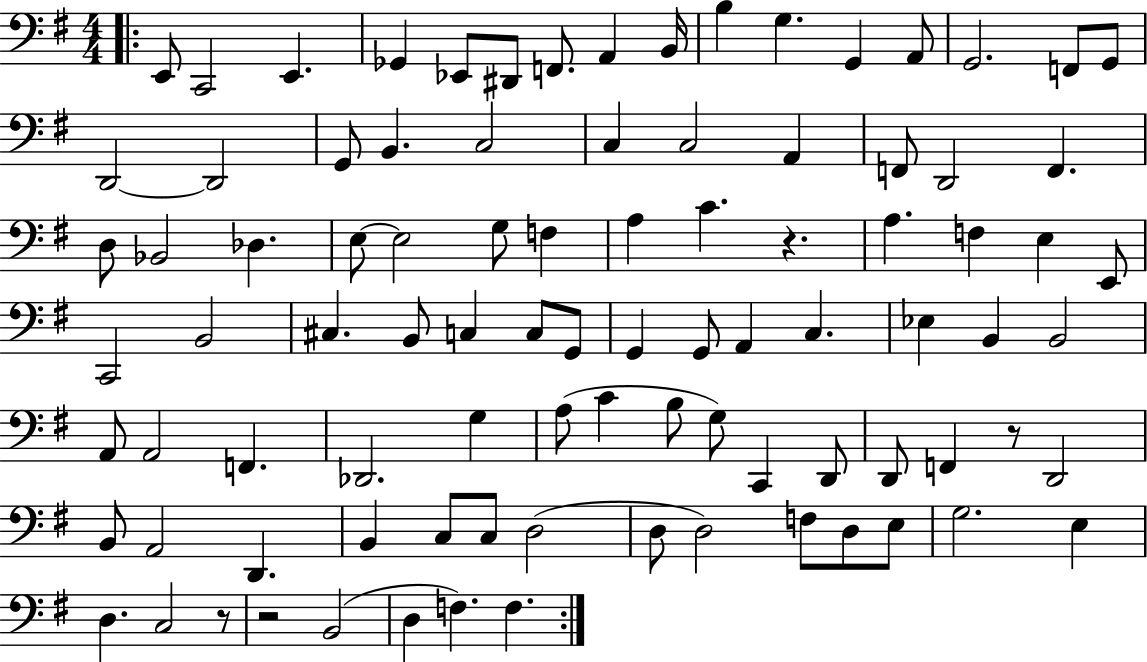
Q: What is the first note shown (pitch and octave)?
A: E2